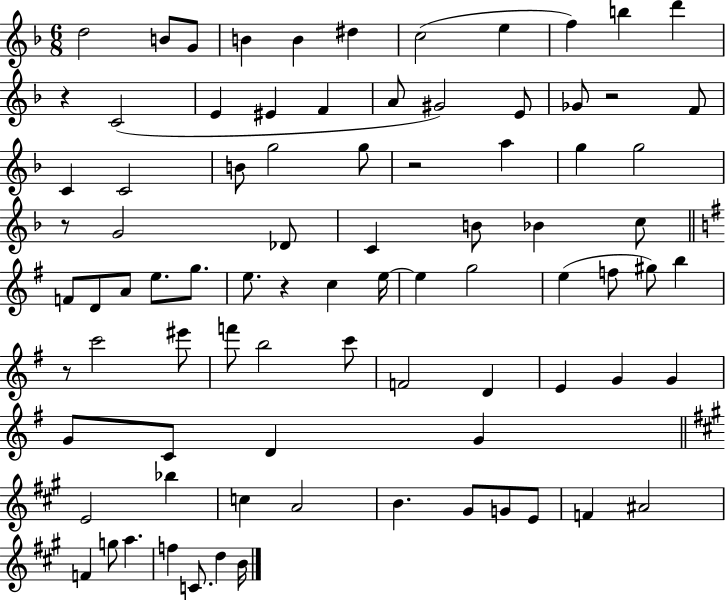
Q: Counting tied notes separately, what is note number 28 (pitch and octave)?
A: G5